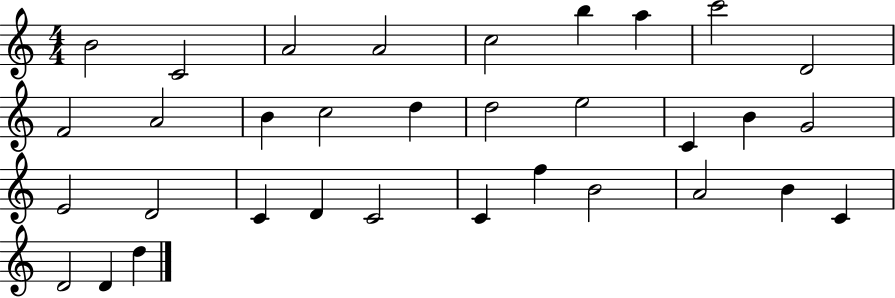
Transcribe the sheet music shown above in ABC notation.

X:1
T:
M:4/4
L:1/8
K:C
B4 C4 | A4 A4 | c4 b2 a2 | c'4 D4 |
F4 A4 | B2 c4 d2 | d4 e4 | C2 B2 G4 |
E4 D4 | C2 D2 C4 | C2 f2 B4 | A4 B2 C2 |
D4 D2 d2 |]